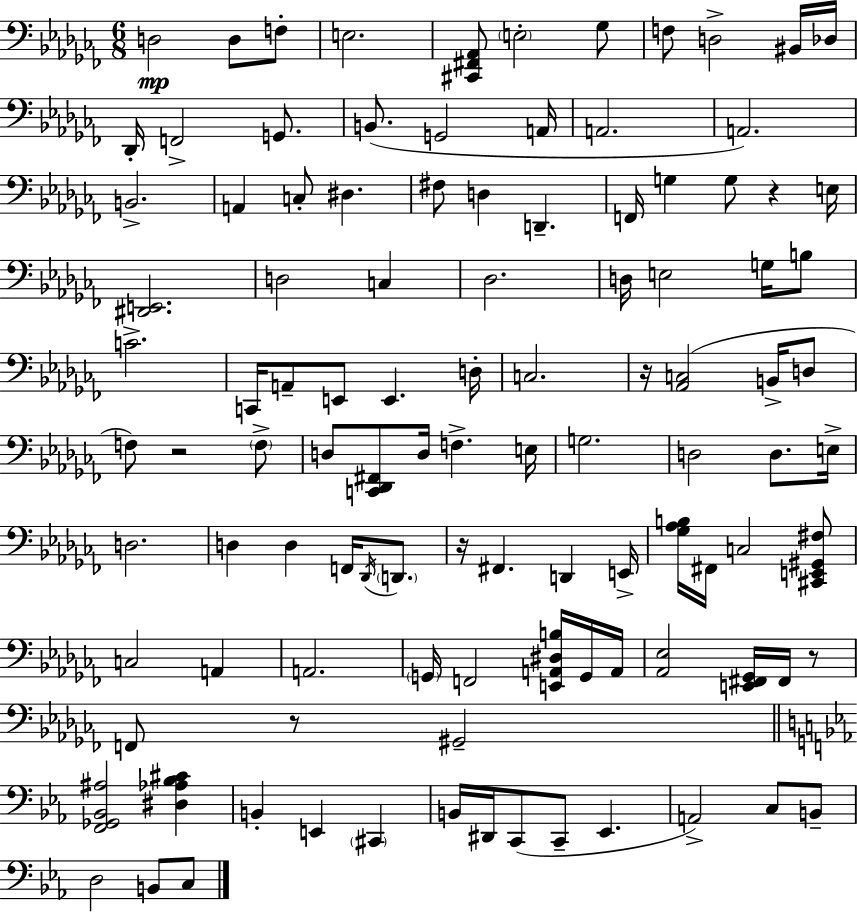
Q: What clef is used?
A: bass